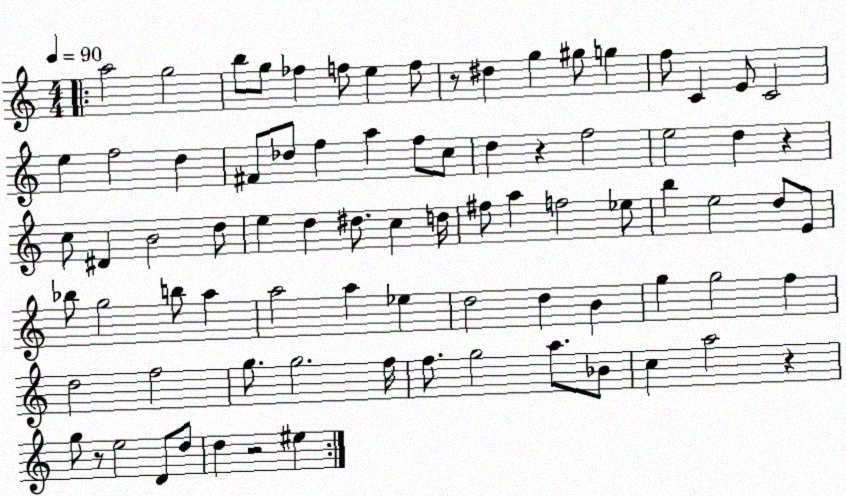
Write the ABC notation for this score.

X:1
T:
M:4/4
L:1/8
Q:1/4=90
K:C
|: a4 g4 | b g _f2 =f e2 =f | z ^d2 g2 ^g =g2 | f C2 E C4 |
e2 f4 d2 | ^F _d =f2 a2 =f c | d2 z2 f4 | e4 d2 z2 |
c ^D2 B4 =d | e2 d2 ^d3/2 c2 =d/2 | ^f a2 =f4 _e | b2 e4 d E |
_b g4 =b a2 | a4 a2 _e2 | d4 d2 B2 | g2 g4 f2 |
d4 f4 | g3/2 g6 f/2 | f3/2 g4 a3/2 _B | c2 a4 z2 |
g z e4 D d | d2 z4 ^e2 :|